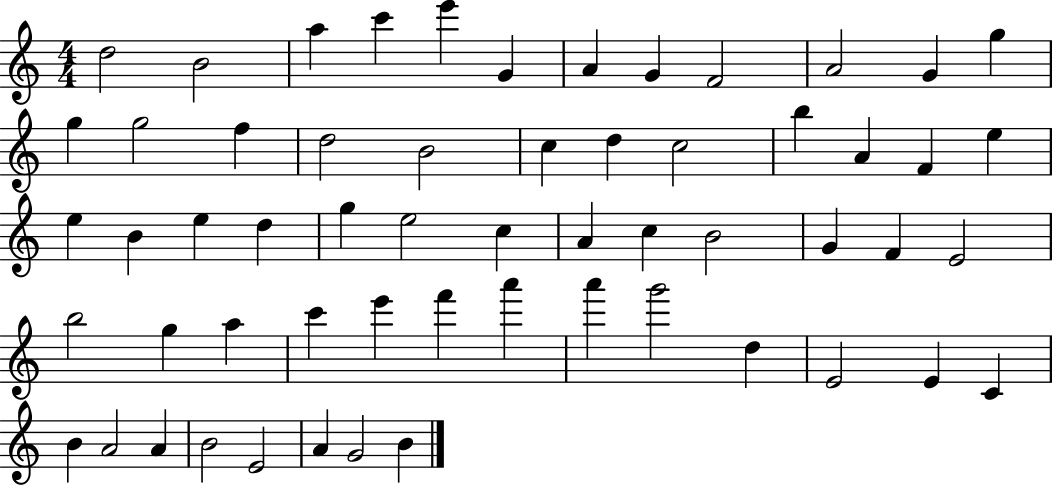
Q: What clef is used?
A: treble